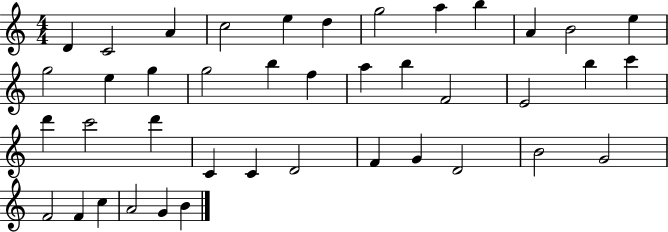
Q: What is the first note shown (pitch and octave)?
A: D4